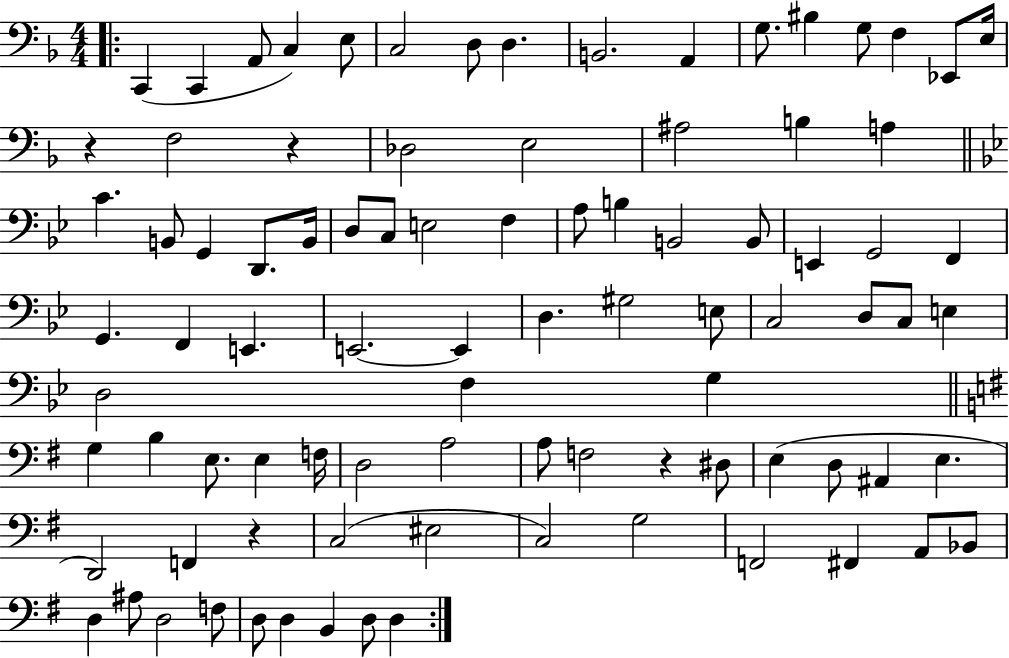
C2/q C2/q A2/e C3/q E3/e C3/h D3/e D3/q. B2/h. A2/q G3/e. B#3/q G3/e F3/q Eb2/e E3/s R/q F3/h R/q Db3/h E3/h A#3/h B3/q A3/q C4/q. B2/e G2/q D2/e. B2/s D3/e C3/e E3/h F3/q A3/e B3/q B2/h B2/e E2/q G2/h F2/q G2/q. F2/q E2/q. E2/h. E2/q D3/q. G#3/h E3/e C3/h D3/e C3/e E3/q D3/h F3/q G3/q G3/q B3/q E3/e. E3/q F3/s D3/h A3/h A3/e F3/h R/q D#3/e E3/q D3/e A#2/q E3/q. D2/h F2/q R/q C3/h E#3/h C3/h G3/h F2/h F#2/q A2/e Bb2/e D3/q A#3/e D3/h F3/e D3/e D3/q B2/q D3/e D3/q